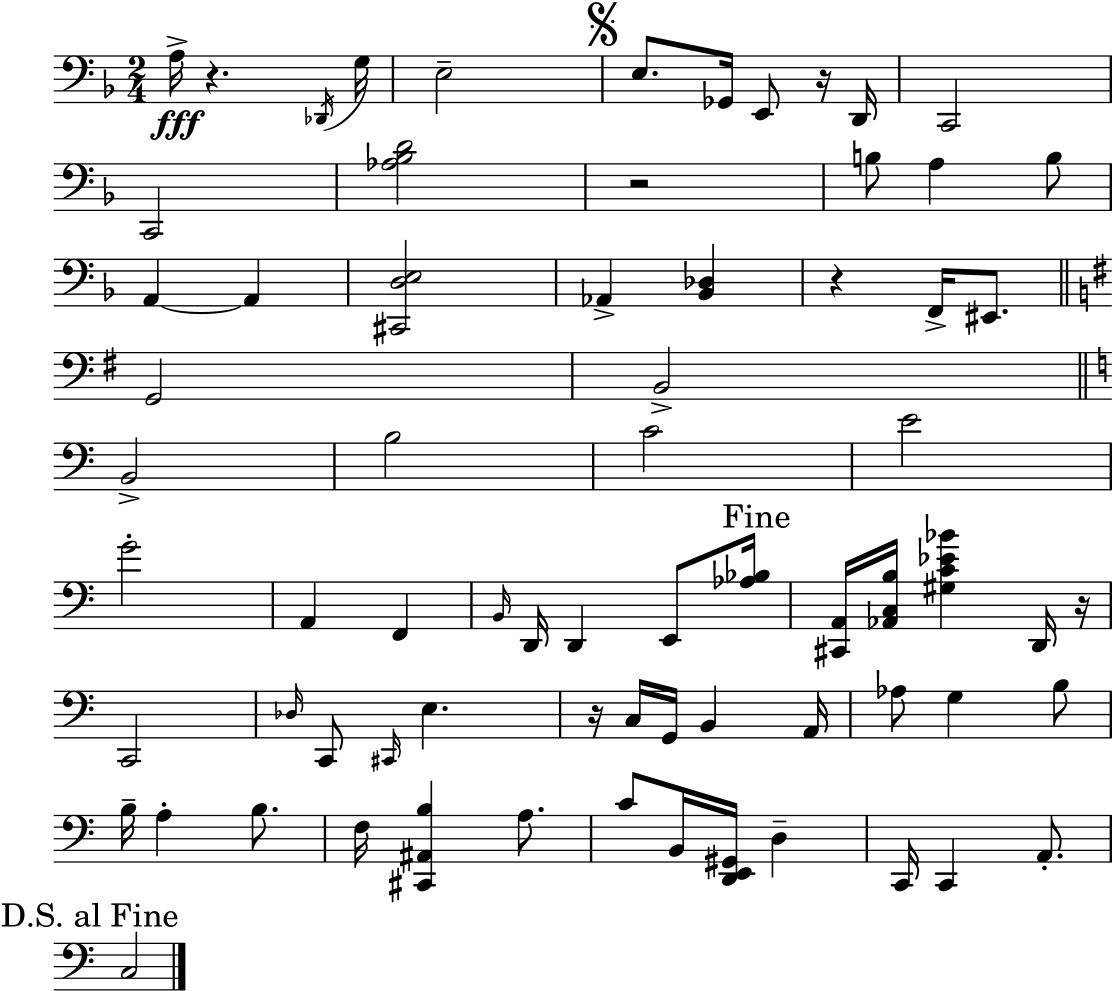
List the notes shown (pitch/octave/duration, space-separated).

A3/s R/q. {Db2/s} G3/s E3/h E3/e. Gb2/s E2/e R/s D2/s C2/h C2/h [Ab3,Bb3,D4]/h R/h B3/e A3/q B3/e A2/q A2/q [C#2,D3,E3]/h Ab2/q [Bb2,Db3]/q R/q F2/s E#2/e. G2/h B2/h B2/h B3/h C4/h E4/h G4/h A2/q F2/q {B2/s} D2/s D2/q E2/e [Ab3,Bb3]/s [C#2,A2]/s [Ab2,C3,B3]/s [G#3,C4,Eb4,Bb4]/q D2/s R/s C2/h {Db3/s} C2/e {C#2/s} E3/q. R/s C3/s G2/s B2/q A2/s Ab3/e G3/q B3/e B3/s A3/q B3/e. F3/s [C#2,A#2,B3]/q A3/e. C4/e B2/s [D2,E2,G#2]/s D3/q C2/s C2/q A2/e. C3/h